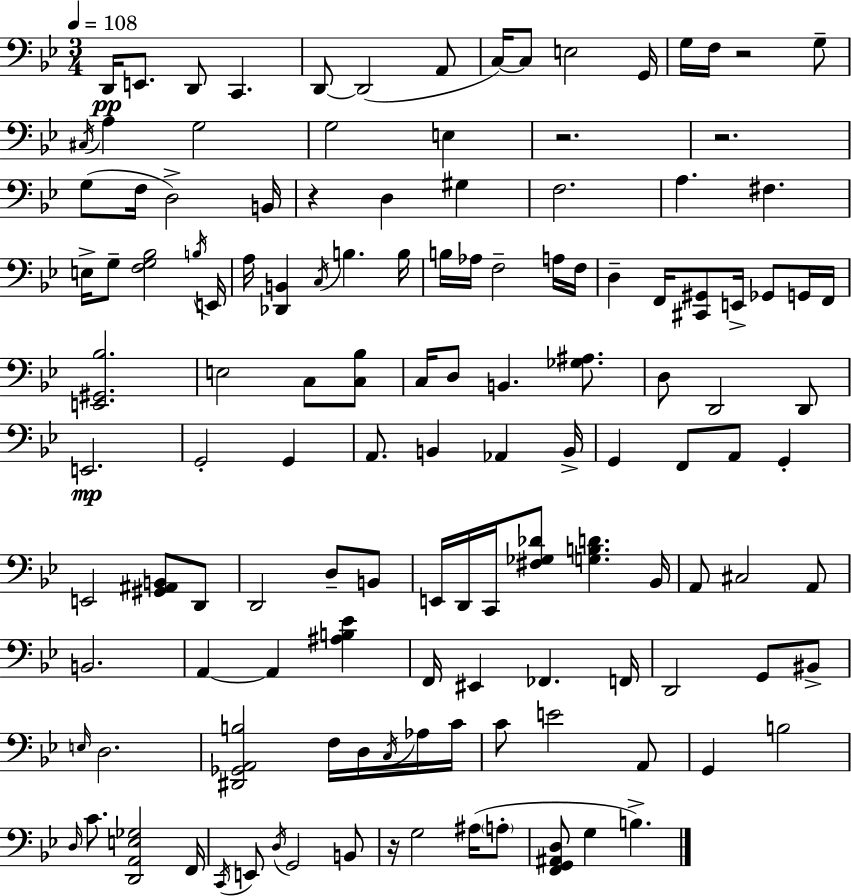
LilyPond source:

{
  \clef bass
  \numericTimeSignature
  \time 3/4
  \key g \minor
  \tempo 4 = 108
  d,16\pp e,8. d,8 c,4. | d,8~ d,2( a,8 | c16~) c8 e2 g,16 | g16 f16 r2 g8-- | \break \acciaccatura { cis16 } a4 g2 | g2 e4 | r2. | r2. | \break g8( f16 d2->) b,16 | r4 d4 gis4 | f2. | a4. fis4. | \break e16-> g8-- <f g bes>2 \acciaccatura { b16 } e,16 | a16 <des, b,>4 \acciaccatura { c16 } b4. b16 | b16 aes16 f2-- a16 f16 | d4-- f,16 <cis, gis,>8 e,16-> ges,8 g,16 f,16 | \break <e, gis, bes>2. | e2 c8 <c bes>8 | c16 d8 b,4. <ges ais>8. | d8 d,2 d,8 | \break e,2.\mp | g,2-. g,4 | a,8. b,4 aes,4 b,16-> | g,4 f,8 a,8 g,4-. | \break e,2 <gis, ais, b,>8 d,8 | d,2 d8-- b,8 | e,16 d,16 c,16 <fis ges des'>8 <g b d'>4. bes,16 | a,8 cis2 a,8 | \break b,2. | a,4~ a,4 <ais b ees'>4 | f,16 eis,4 fes,4. f,16 | d,2 g,8 bis,8-> | \break \grace { e16 } d2. | <dis, ges, a, b>2 f16 d16 \acciaccatura { c16 } aes16 c'16 | c'8 e'2 a,8 | g,4 b2 | \break \grace { d16 } c'8. <d, a, e ges>2 f,16 | \acciaccatura { c,16 } e,8 \acciaccatura { d16 } g,2 b,8 | r16 g2 ais16( \parenthesize a8-. | <f, g, ais, d>8 g4 b4.->) | \break \bar "|."
}